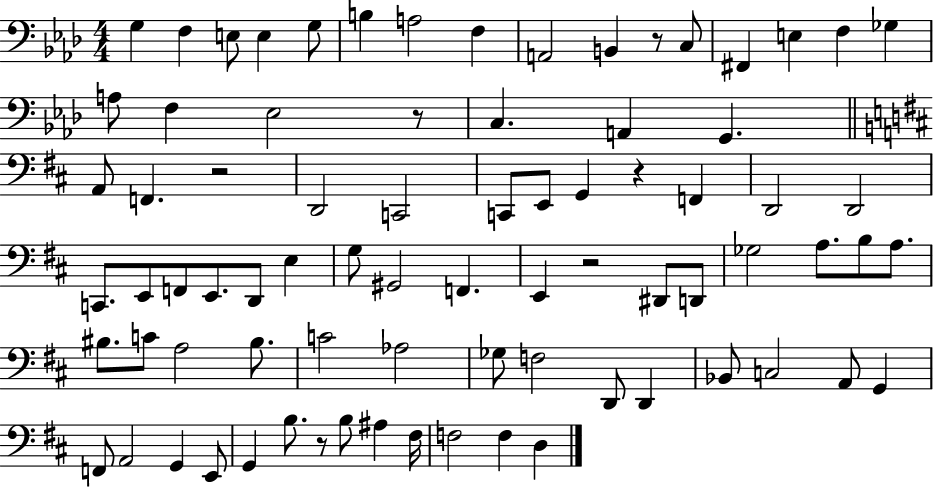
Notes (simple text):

G3/q F3/q E3/e E3/q G3/e B3/q A3/h F3/q A2/h B2/q R/e C3/e F#2/q E3/q F3/q Gb3/q A3/e F3/q Eb3/h R/e C3/q. A2/q G2/q. A2/e F2/q. R/h D2/h C2/h C2/e E2/e G2/q R/q F2/q D2/h D2/h C2/e. E2/e F2/e E2/e. D2/e E3/q G3/e G#2/h F2/q. E2/q R/h D#2/e D2/e Gb3/h A3/e. B3/e A3/e. B#3/e. C4/e A3/h B#3/e. C4/h Ab3/h Gb3/e F3/h D2/e D2/q Bb2/e C3/h A2/e G2/q F2/e A2/h G2/q E2/e G2/q B3/e. R/e B3/e A#3/q F#3/s F3/h F3/q D3/q